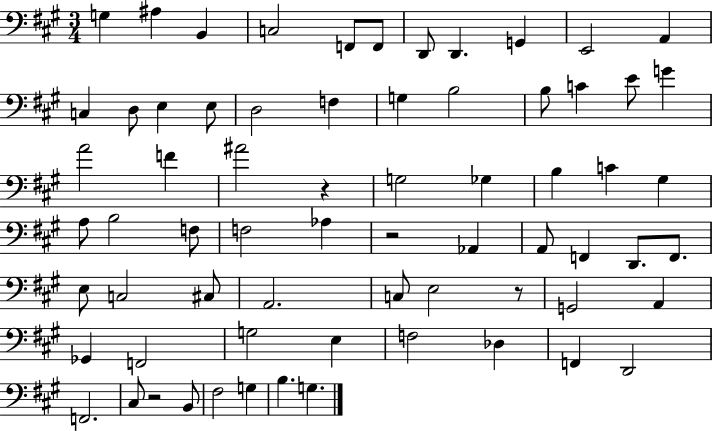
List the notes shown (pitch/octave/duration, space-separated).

G3/q A#3/q B2/q C3/h F2/e F2/e D2/e D2/q. G2/q E2/h A2/q C3/q D3/e E3/q E3/e D3/h F3/q G3/q B3/h B3/e C4/q E4/e G4/q A4/h F4/q A#4/h R/q G3/h Gb3/q B3/q C4/q G#3/q A3/e B3/h F3/e F3/h Ab3/q R/h Ab2/q A2/e F2/q D2/e. F2/e. E3/e C3/h C#3/e A2/h. C3/e E3/h R/e G2/h A2/q Gb2/q F2/h G3/h E3/q F3/h Db3/q F2/q D2/h F2/h. C#3/e R/h B2/e F#3/h G3/q B3/q. G3/q.